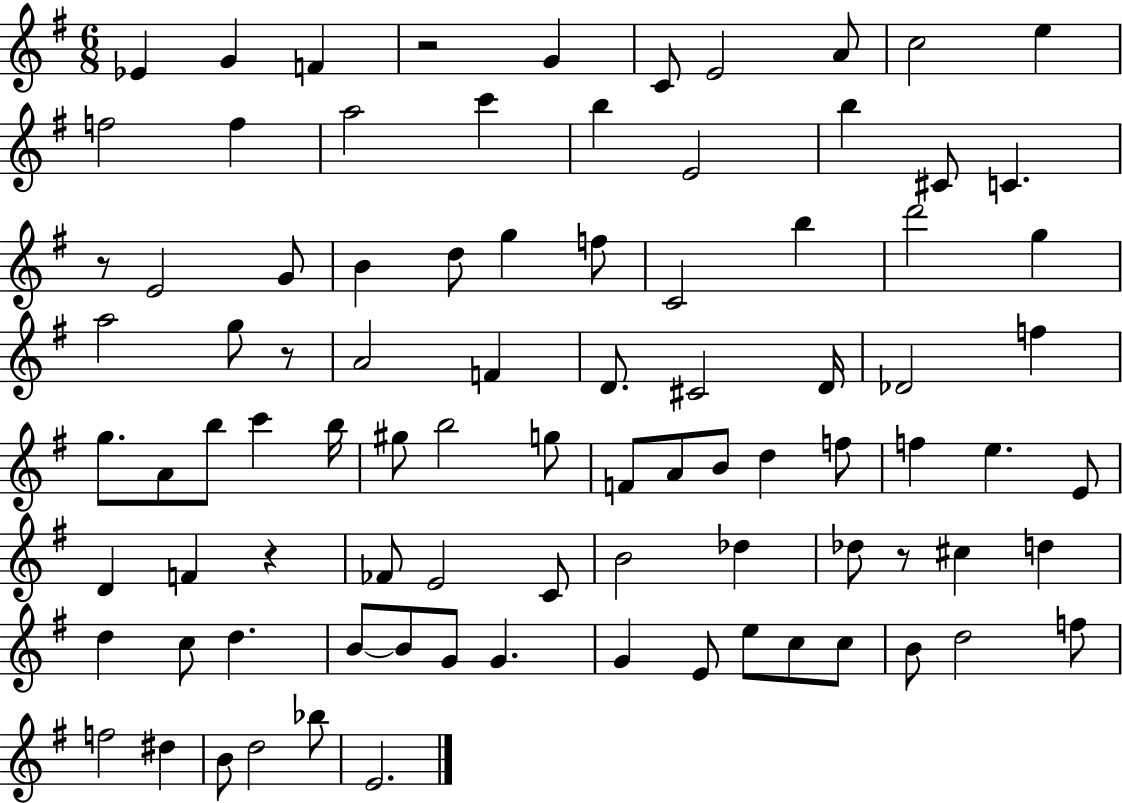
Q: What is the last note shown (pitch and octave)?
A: E4